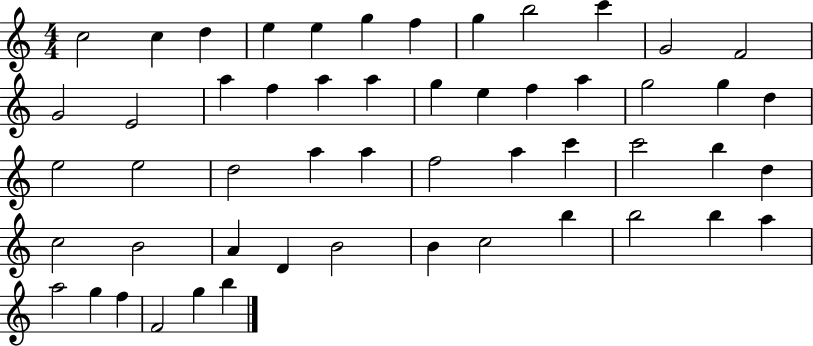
{
  \clef treble
  \numericTimeSignature
  \time 4/4
  \key c \major
  c''2 c''4 d''4 | e''4 e''4 g''4 f''4 | g''4 b''2 c'''4 | g'2 f'2 | \break g'2 e'2 | a''4 f''4 a''4 a''4 | g''4 e''4 f''4 a''4 | g''2 g''4 d''4 | \break e''2 e''2 | d''2 a''4 a''4 | f''2 a''4 c'''4 | c'''2 b''4 d''4 | \break c''2 b'2 | a'4 d'4 b'2 | b'4 c''2 b''4 | b''2 b''4 a''4 | \break a''2 g''4 f''4 | f'2 g''4 b''4 | \bar "|."
}